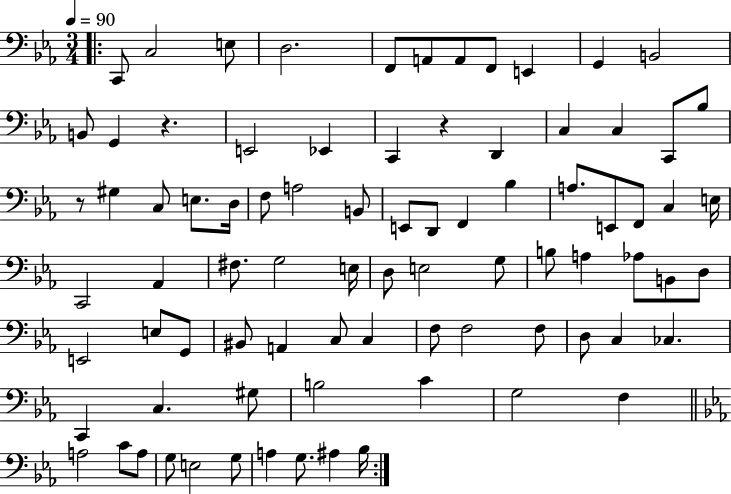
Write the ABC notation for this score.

X:1
T:
M:3/4
L:1/8
Q:1/4=90
K:Eb clef=bass
|: C,, C,4 =E, | D,6 | F,, =A,, =A,, F,, =E,,2 | G,,2 =B,,4 |
=B,, G,,2 z3 | =E,,4 _E,,2 | C,,2 z2 D,,2 | C,2 C,2 C,, B, |
z ^G,2 C, =E,3/2 D,/2 | F, =A,4 =B,, | =E,, D,, F,,2 B,2 | =A,3/2 =E,, F,, C,2 =E,/2 |
C,,4 A,,2 | ^F,3/2 G,4 =E,/2 | D, =E,4 G, | =B, =A,2 _A, =B,, D, |
=E,,4 =E, G,, | ^B,, =A,,2 C, C,2 | F, F,4 F, | D, C,2 _C,3 |
C,,2 C,3 ^G, | =B,4 C2 | G,4 F,2 ||
K:Cm clef=bass
=A,4 C =A, | G, =E,4 G, | =A,2 G,3/2 ^A,2 B,/2 :|